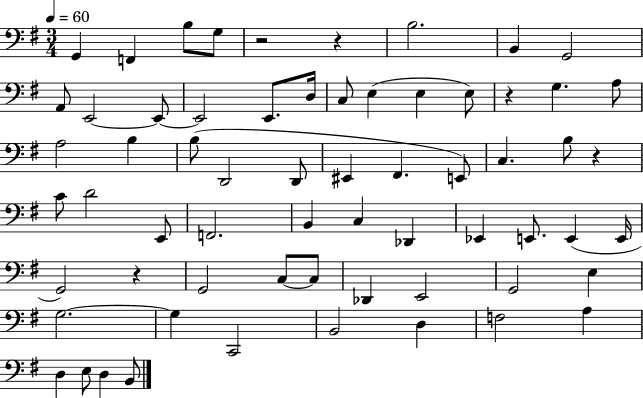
G2/q F2/q B3/e G3/e R/h R/q B3/h. B2/q G2/h A2/e E2/h E2/e E2/h E2/e. D3/s C3/e E3/q E3/q E3/e R/q G3/q. A3/e A3/h B3/q B3/e D2/h D2/e E#2/q F#2/q. E2/e C3/q. B3/e R/q C4/e D4/h E2/e F2/h. B2/q C3/q Db2/q Eb2/q E2/e. E2/q E2/s G2/h R/q G2/h C3/e C3/e Db2/q E2/h G2/h E3/q G3/h. G3/q C2/h B2/h D3/q F3/h A3/q D3/q E3/e D3/q B2/e